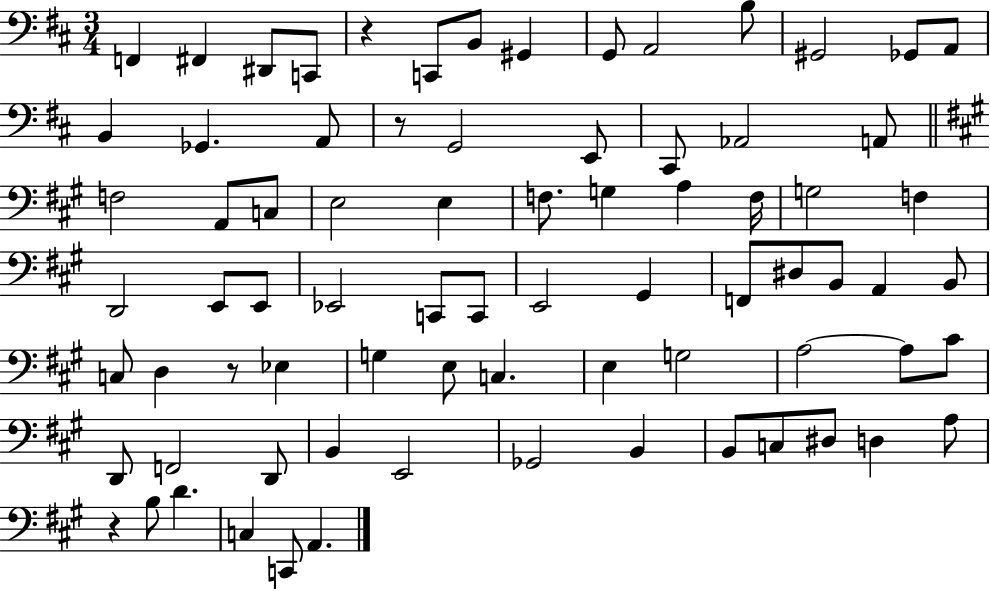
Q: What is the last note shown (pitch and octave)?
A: A2